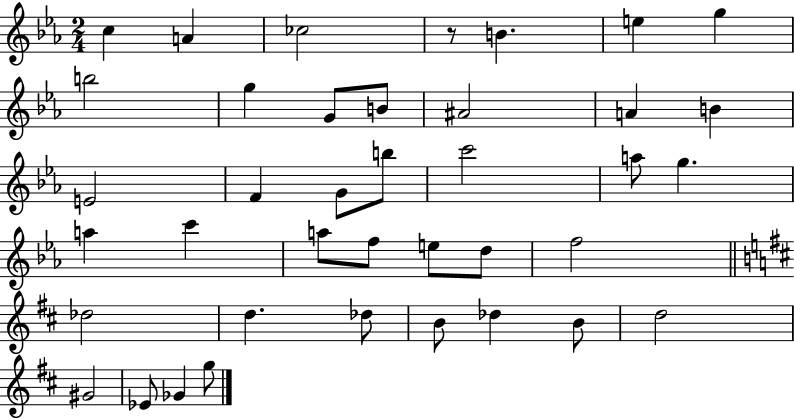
{
  \clef treble
  \numericTimeSignature
  \time 2/4
  \key ees \major
  c''4 a'4 | ces''2 | r8 b'4. | e''4 g''4 | \break b''2 | g''4 g'8 b'8 | ais'2 | a'4 b'4 | \break e'2 | f'4 g'8 b''8 | c'''2 | a''8 g''4. | \break a''4 c'''4 | a''8 f''8 e''8 d''8 | f''2 | \bar "||" \break \key b \minor des''2 | d''4. des''8 | b'8 des''4 b'8 | d''2 | \break gis'2 | ees'8 ges'4 g''8 | \bar "|."
}